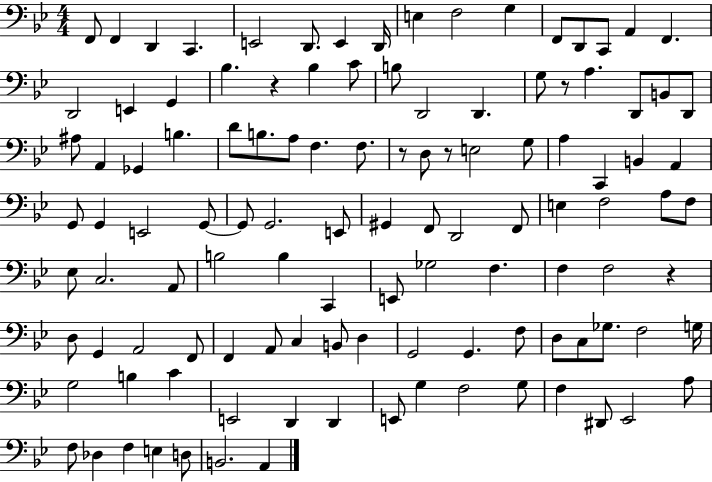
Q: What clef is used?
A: bass